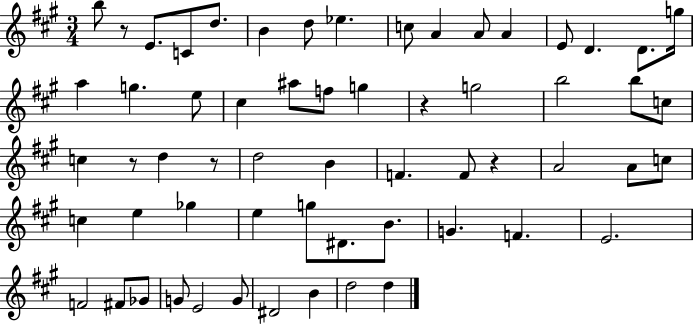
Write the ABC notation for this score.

X:1
T:
M:3/4
L:1/8
K:A
b z E3/2 =C d3/2 | B2 d _e3 | =c A2 A A2 | E D3 D3/2 =g/2 |
a2 =g3 e | c2 ^a =f =g2 | z2 =g4 | b4 b =c |
=c2 z d2 z | d4 B2 | =F3 =F z2 | A4 A =c |
=c2 e2 _g2 | e2 =g ^D3/2 B3/2 | =G3 =F3 | E6 |
=F4 ^F _G | =G E4 =G | ^D4 B2 | d4 d2 |]